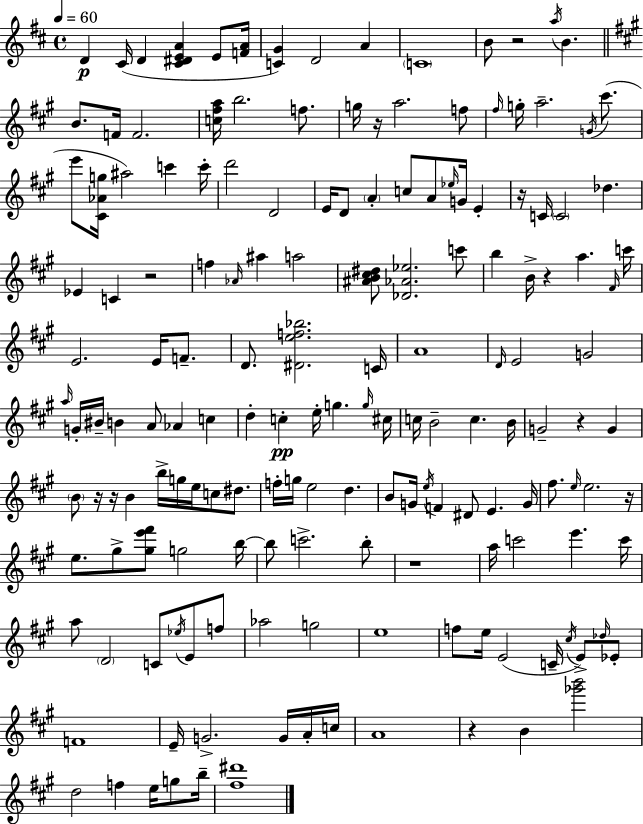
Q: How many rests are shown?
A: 11